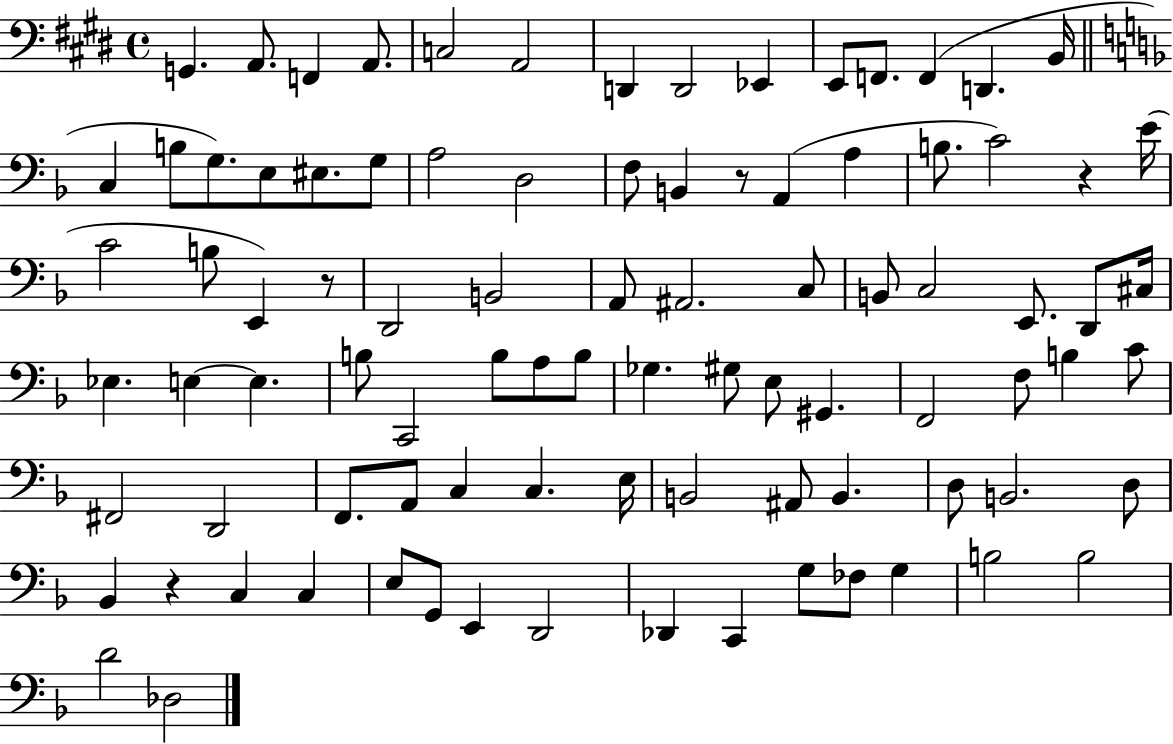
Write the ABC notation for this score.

X:1
T:
M:C
L:1/8
K:E clef=bass
=G,,3 A,,3/2 =F,,2 A,,3/2 | =C,4 A,,4 | =D,,2 =D,,4 _E,,2 | E,, =F,,3/2 (=F,,2 =D,,3 B,,/2 ||
K:F clef=bass
C,2 =B, G,3/2) E, ^E,3/2 G, | A,4 D,4 | F, =B,,2 z (A,,2 A,2 | =B,3/2 C4) z2 (E/2 |
C4 =B, E,,2) z | D,,4 =B,,4 | A,, ^A,,6 C, | =B,, C,4 E,,3/2 D,, ^C,/2 |
_E,3 =E,2- =E,3 | =B, C,,4 =B, A, =B, | _G,3 ^G, E, ^G,,3 | F,,4 F, =B,2 C |
^F,,4 D,,4 | F,,3/2 A,, C,2 C,3 E,/2 | =B,,4 ^A,, =B,,3 | D, =B,,6 D, |
B,,2 z2 C,2 C,2 | E, G,, E,,2 D,,4 | _D,,2 C,,2 G, _F, G,2 | =B,4 =B,4 |
D4 _D,4 |]